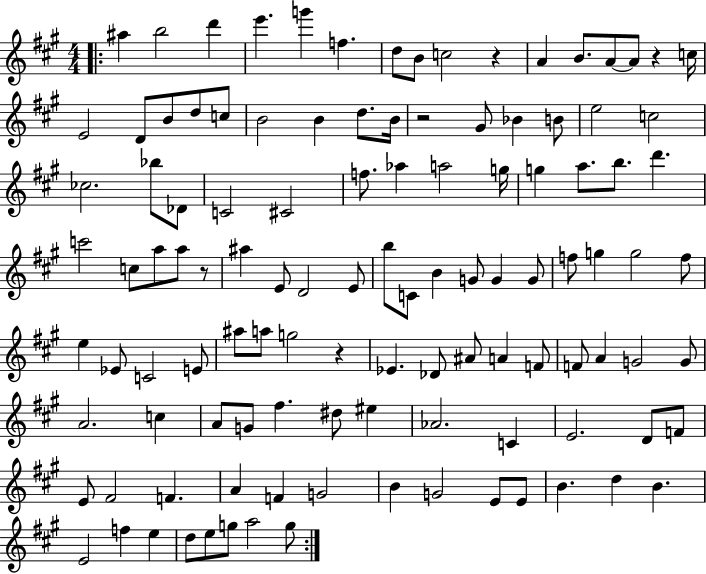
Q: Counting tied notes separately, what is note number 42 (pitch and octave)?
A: C6